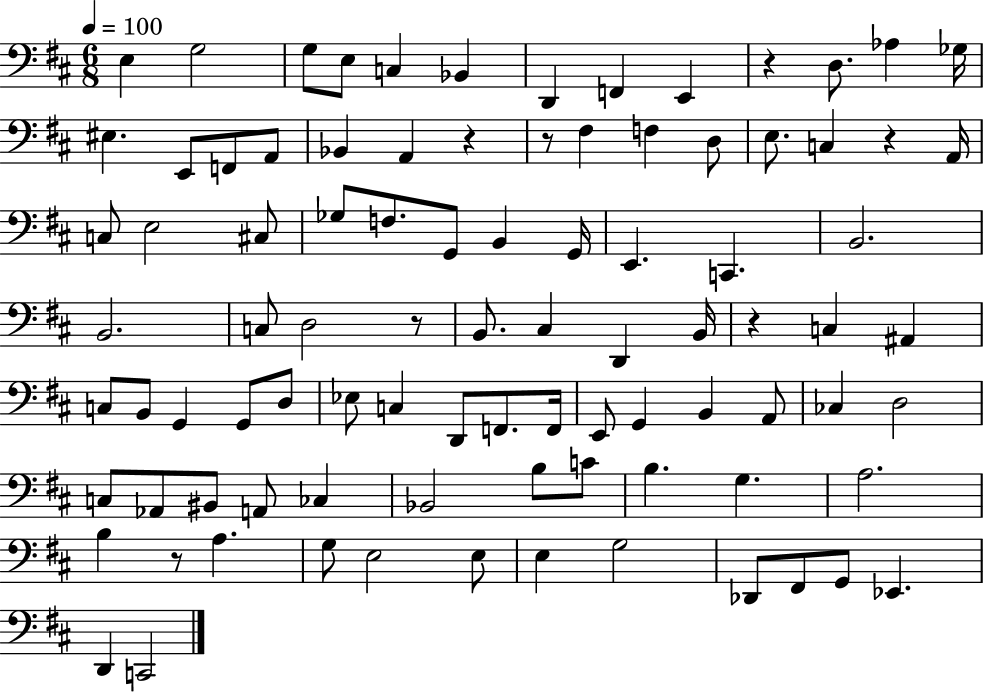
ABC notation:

X:1
T:
M:6/8
L:1/8
Q:1/4=100
K:D clef=bass
E,2 G,4 | G, E, =C,2 _B,,2 | D,,2 =F,,2 E,,2 | z2 D,3/2 _A,2 _G,/2 |
^E,3 =E,, =F,, A,, | _B,,2 A,,2 z2 | z F,2 =F,2 D, | E,3/2 =C,2 z2 A,,/2 |
=C, E,4 ^C, | _G, =F,3/2 =G,, B,,2 =G,,/2 | E,,3 =C,,3 | B,,6 |
B,,6 | =C, D,4 z | B,,3/2 C,2 D,,2 B,,/2 | z2 =C,2 ^A,,2 |
=C, B,, G,,2 G,, D, | _E, =C,2 D,, =F,,3/2 =F,,/2 | E,, G,,2 B,,2 A,, | _C,2 D,4 |
=C, _A,, ^B,, =A,, _C,2 | _B,,4 =B, =C | B,3 G,3 | A,6 |
B,2 z A,3 | G, E,4 E, | E,2 G,4 | _D,, F,, G,, _E,,3 |
D,,2 =C,,4 |]